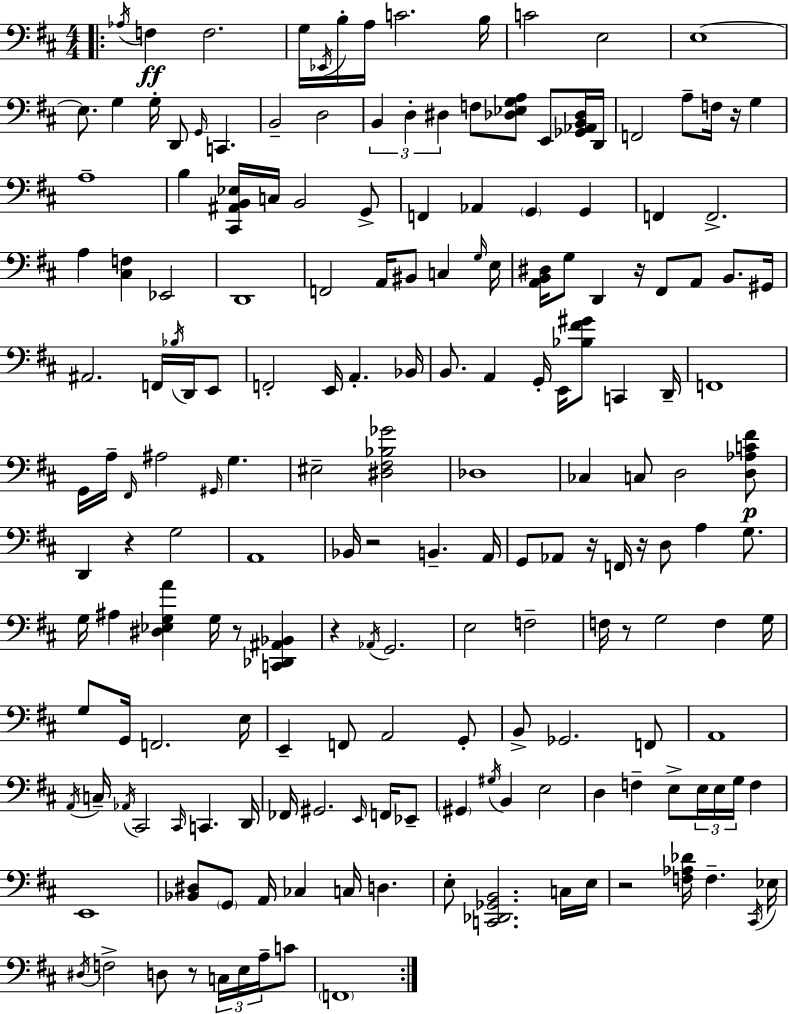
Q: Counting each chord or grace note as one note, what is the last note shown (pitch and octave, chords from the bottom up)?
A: F2